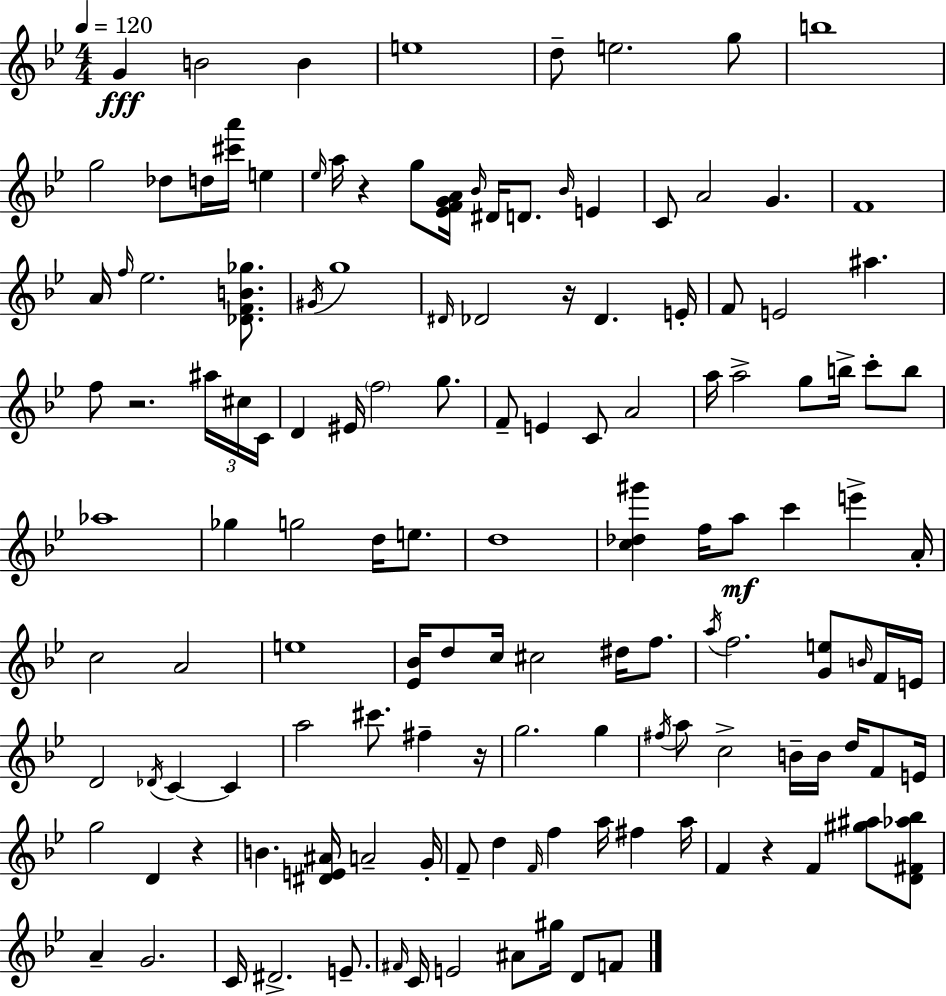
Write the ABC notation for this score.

X:1
T:
M:4/4
L:1/8
Q:1/4=120
K:Bb
!fff!G2 =B4 =B2 | =e8 | !tenuto!d =e6 g | =b8 |
g4 _d =d/2 [^c'a']/2 =e2 | {e/2} a/2 z2 g [EFGA]/2 {B/2} ^D/2 =D3/2 {B/2} =E2 | C A4 G3 | F8 |
A/2 {f/2} e6 [_DF=B_g]3/2 | {/^G/2} =g8 | {^D/2} _D4 z/2 _D3 .=E/2 | F =E4 ^a3 |
f z6 (3^a/2 ^c/2 =C/2 | D2 ^E/2 f4 g3/2 | !tenuto!F =E2 C A4 | a/2 !accent!a4 g !accent!=b/2 .c' =b |
_a8 | _g2 =g4 d/2 =e3/2 | d8 | [c_d^g']2 f/2 !mf!a c'2 !accent!=e'2 .A/2 |
c4 A4 | =e8 | [EB]/2 d c/2 ^c4 ^d/2 f3/2 | {/a/2} f6 [G=e] {=B/2} F/2 =E/2 |
D4 {/_D/2} C2- C2 | a4 ^c'3/2 !tenuto!^f2 z/2 | g6 g2 | {/^f/2} a !accent!c4 !tenuto!=B/2 =B/2 d/2 =F =E/2 |
g4 D2 z2 | =B3 [^D=E^A]/2 !tenuto!=A4 .G/2 | !tenuto!F d2 {F/2} f2 a/2 ^f2 a/2 | F2 z2 F2 [^g^a] [D^F_ab] |
!tenuto!A2 G6 | C/2 !accent!^D6 !tenuto!=E3/2 | {^F/2} C/2 =E4 ^A ^g/2 D =F |]